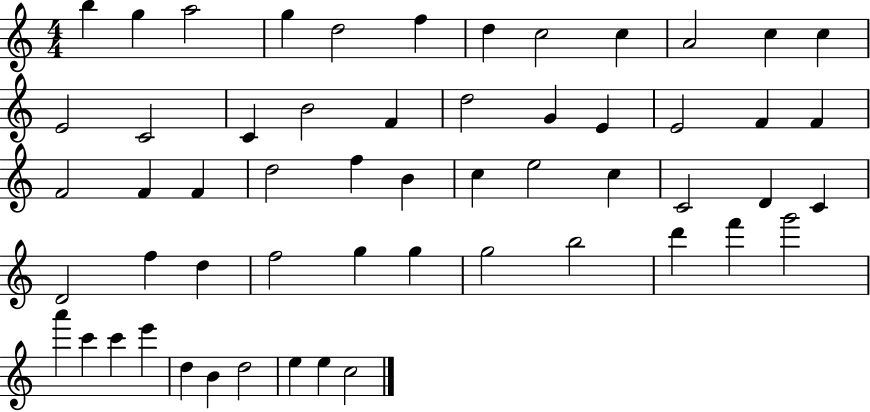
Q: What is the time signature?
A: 4/4